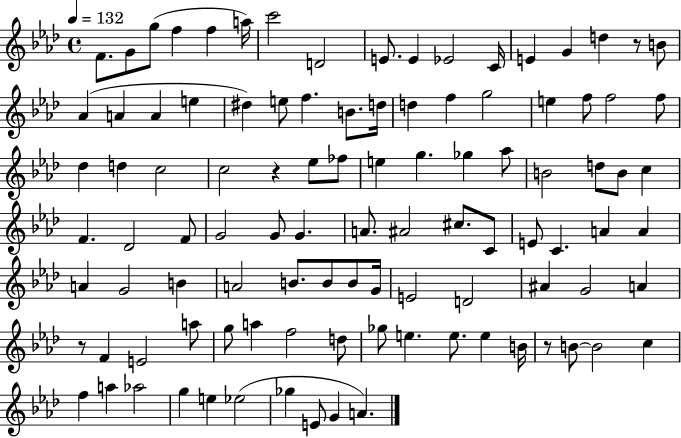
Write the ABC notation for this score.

X:1
T:
M:C
L:1/8
Q:1/4=132
K:Ab
F3/2 G (g f2 f2 =a/2) | c'4 =D4 | =E3/2 =E2 _E4 C/2 | =E2 G2 =d2 z =B |
(A2 =A2 =A2 =e2 | ^d2) =e f3 =B3/2 =d/2 | =d2 f2 g4 | =e2 f f4 f |
d2 =d2 c4 | c4 z2 e _f | =e2 g3 _g2 a | =B4 =d =B c2 |
F3 D4 F | G4 G G3 | =A3/2 ^A4 ^c3/2 =C | =E C3 =A2 =A2 |
=A2 G4 =B2 | =A4 =B3/2 =B =B G/2 | =E4 =D4 | ^A2 G4 =A2 |
z F2 =E4 =a | g =a2 f4 =d | _g =e3 =e3/2 =e2 =B/2 | z =B- =B4 c2 |
f2 =a2 _a4 | g2 =e2 (_e4 | _g2 =E =G2 =A3) |]